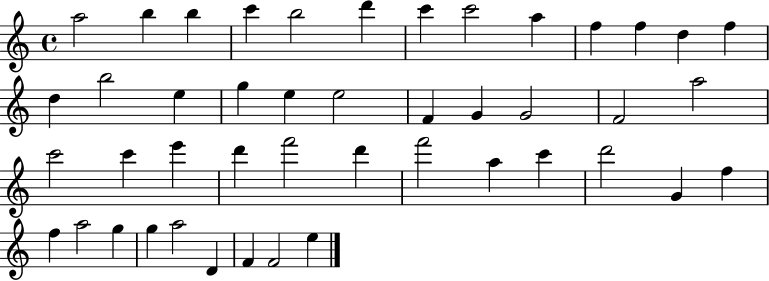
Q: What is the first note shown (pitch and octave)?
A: A5